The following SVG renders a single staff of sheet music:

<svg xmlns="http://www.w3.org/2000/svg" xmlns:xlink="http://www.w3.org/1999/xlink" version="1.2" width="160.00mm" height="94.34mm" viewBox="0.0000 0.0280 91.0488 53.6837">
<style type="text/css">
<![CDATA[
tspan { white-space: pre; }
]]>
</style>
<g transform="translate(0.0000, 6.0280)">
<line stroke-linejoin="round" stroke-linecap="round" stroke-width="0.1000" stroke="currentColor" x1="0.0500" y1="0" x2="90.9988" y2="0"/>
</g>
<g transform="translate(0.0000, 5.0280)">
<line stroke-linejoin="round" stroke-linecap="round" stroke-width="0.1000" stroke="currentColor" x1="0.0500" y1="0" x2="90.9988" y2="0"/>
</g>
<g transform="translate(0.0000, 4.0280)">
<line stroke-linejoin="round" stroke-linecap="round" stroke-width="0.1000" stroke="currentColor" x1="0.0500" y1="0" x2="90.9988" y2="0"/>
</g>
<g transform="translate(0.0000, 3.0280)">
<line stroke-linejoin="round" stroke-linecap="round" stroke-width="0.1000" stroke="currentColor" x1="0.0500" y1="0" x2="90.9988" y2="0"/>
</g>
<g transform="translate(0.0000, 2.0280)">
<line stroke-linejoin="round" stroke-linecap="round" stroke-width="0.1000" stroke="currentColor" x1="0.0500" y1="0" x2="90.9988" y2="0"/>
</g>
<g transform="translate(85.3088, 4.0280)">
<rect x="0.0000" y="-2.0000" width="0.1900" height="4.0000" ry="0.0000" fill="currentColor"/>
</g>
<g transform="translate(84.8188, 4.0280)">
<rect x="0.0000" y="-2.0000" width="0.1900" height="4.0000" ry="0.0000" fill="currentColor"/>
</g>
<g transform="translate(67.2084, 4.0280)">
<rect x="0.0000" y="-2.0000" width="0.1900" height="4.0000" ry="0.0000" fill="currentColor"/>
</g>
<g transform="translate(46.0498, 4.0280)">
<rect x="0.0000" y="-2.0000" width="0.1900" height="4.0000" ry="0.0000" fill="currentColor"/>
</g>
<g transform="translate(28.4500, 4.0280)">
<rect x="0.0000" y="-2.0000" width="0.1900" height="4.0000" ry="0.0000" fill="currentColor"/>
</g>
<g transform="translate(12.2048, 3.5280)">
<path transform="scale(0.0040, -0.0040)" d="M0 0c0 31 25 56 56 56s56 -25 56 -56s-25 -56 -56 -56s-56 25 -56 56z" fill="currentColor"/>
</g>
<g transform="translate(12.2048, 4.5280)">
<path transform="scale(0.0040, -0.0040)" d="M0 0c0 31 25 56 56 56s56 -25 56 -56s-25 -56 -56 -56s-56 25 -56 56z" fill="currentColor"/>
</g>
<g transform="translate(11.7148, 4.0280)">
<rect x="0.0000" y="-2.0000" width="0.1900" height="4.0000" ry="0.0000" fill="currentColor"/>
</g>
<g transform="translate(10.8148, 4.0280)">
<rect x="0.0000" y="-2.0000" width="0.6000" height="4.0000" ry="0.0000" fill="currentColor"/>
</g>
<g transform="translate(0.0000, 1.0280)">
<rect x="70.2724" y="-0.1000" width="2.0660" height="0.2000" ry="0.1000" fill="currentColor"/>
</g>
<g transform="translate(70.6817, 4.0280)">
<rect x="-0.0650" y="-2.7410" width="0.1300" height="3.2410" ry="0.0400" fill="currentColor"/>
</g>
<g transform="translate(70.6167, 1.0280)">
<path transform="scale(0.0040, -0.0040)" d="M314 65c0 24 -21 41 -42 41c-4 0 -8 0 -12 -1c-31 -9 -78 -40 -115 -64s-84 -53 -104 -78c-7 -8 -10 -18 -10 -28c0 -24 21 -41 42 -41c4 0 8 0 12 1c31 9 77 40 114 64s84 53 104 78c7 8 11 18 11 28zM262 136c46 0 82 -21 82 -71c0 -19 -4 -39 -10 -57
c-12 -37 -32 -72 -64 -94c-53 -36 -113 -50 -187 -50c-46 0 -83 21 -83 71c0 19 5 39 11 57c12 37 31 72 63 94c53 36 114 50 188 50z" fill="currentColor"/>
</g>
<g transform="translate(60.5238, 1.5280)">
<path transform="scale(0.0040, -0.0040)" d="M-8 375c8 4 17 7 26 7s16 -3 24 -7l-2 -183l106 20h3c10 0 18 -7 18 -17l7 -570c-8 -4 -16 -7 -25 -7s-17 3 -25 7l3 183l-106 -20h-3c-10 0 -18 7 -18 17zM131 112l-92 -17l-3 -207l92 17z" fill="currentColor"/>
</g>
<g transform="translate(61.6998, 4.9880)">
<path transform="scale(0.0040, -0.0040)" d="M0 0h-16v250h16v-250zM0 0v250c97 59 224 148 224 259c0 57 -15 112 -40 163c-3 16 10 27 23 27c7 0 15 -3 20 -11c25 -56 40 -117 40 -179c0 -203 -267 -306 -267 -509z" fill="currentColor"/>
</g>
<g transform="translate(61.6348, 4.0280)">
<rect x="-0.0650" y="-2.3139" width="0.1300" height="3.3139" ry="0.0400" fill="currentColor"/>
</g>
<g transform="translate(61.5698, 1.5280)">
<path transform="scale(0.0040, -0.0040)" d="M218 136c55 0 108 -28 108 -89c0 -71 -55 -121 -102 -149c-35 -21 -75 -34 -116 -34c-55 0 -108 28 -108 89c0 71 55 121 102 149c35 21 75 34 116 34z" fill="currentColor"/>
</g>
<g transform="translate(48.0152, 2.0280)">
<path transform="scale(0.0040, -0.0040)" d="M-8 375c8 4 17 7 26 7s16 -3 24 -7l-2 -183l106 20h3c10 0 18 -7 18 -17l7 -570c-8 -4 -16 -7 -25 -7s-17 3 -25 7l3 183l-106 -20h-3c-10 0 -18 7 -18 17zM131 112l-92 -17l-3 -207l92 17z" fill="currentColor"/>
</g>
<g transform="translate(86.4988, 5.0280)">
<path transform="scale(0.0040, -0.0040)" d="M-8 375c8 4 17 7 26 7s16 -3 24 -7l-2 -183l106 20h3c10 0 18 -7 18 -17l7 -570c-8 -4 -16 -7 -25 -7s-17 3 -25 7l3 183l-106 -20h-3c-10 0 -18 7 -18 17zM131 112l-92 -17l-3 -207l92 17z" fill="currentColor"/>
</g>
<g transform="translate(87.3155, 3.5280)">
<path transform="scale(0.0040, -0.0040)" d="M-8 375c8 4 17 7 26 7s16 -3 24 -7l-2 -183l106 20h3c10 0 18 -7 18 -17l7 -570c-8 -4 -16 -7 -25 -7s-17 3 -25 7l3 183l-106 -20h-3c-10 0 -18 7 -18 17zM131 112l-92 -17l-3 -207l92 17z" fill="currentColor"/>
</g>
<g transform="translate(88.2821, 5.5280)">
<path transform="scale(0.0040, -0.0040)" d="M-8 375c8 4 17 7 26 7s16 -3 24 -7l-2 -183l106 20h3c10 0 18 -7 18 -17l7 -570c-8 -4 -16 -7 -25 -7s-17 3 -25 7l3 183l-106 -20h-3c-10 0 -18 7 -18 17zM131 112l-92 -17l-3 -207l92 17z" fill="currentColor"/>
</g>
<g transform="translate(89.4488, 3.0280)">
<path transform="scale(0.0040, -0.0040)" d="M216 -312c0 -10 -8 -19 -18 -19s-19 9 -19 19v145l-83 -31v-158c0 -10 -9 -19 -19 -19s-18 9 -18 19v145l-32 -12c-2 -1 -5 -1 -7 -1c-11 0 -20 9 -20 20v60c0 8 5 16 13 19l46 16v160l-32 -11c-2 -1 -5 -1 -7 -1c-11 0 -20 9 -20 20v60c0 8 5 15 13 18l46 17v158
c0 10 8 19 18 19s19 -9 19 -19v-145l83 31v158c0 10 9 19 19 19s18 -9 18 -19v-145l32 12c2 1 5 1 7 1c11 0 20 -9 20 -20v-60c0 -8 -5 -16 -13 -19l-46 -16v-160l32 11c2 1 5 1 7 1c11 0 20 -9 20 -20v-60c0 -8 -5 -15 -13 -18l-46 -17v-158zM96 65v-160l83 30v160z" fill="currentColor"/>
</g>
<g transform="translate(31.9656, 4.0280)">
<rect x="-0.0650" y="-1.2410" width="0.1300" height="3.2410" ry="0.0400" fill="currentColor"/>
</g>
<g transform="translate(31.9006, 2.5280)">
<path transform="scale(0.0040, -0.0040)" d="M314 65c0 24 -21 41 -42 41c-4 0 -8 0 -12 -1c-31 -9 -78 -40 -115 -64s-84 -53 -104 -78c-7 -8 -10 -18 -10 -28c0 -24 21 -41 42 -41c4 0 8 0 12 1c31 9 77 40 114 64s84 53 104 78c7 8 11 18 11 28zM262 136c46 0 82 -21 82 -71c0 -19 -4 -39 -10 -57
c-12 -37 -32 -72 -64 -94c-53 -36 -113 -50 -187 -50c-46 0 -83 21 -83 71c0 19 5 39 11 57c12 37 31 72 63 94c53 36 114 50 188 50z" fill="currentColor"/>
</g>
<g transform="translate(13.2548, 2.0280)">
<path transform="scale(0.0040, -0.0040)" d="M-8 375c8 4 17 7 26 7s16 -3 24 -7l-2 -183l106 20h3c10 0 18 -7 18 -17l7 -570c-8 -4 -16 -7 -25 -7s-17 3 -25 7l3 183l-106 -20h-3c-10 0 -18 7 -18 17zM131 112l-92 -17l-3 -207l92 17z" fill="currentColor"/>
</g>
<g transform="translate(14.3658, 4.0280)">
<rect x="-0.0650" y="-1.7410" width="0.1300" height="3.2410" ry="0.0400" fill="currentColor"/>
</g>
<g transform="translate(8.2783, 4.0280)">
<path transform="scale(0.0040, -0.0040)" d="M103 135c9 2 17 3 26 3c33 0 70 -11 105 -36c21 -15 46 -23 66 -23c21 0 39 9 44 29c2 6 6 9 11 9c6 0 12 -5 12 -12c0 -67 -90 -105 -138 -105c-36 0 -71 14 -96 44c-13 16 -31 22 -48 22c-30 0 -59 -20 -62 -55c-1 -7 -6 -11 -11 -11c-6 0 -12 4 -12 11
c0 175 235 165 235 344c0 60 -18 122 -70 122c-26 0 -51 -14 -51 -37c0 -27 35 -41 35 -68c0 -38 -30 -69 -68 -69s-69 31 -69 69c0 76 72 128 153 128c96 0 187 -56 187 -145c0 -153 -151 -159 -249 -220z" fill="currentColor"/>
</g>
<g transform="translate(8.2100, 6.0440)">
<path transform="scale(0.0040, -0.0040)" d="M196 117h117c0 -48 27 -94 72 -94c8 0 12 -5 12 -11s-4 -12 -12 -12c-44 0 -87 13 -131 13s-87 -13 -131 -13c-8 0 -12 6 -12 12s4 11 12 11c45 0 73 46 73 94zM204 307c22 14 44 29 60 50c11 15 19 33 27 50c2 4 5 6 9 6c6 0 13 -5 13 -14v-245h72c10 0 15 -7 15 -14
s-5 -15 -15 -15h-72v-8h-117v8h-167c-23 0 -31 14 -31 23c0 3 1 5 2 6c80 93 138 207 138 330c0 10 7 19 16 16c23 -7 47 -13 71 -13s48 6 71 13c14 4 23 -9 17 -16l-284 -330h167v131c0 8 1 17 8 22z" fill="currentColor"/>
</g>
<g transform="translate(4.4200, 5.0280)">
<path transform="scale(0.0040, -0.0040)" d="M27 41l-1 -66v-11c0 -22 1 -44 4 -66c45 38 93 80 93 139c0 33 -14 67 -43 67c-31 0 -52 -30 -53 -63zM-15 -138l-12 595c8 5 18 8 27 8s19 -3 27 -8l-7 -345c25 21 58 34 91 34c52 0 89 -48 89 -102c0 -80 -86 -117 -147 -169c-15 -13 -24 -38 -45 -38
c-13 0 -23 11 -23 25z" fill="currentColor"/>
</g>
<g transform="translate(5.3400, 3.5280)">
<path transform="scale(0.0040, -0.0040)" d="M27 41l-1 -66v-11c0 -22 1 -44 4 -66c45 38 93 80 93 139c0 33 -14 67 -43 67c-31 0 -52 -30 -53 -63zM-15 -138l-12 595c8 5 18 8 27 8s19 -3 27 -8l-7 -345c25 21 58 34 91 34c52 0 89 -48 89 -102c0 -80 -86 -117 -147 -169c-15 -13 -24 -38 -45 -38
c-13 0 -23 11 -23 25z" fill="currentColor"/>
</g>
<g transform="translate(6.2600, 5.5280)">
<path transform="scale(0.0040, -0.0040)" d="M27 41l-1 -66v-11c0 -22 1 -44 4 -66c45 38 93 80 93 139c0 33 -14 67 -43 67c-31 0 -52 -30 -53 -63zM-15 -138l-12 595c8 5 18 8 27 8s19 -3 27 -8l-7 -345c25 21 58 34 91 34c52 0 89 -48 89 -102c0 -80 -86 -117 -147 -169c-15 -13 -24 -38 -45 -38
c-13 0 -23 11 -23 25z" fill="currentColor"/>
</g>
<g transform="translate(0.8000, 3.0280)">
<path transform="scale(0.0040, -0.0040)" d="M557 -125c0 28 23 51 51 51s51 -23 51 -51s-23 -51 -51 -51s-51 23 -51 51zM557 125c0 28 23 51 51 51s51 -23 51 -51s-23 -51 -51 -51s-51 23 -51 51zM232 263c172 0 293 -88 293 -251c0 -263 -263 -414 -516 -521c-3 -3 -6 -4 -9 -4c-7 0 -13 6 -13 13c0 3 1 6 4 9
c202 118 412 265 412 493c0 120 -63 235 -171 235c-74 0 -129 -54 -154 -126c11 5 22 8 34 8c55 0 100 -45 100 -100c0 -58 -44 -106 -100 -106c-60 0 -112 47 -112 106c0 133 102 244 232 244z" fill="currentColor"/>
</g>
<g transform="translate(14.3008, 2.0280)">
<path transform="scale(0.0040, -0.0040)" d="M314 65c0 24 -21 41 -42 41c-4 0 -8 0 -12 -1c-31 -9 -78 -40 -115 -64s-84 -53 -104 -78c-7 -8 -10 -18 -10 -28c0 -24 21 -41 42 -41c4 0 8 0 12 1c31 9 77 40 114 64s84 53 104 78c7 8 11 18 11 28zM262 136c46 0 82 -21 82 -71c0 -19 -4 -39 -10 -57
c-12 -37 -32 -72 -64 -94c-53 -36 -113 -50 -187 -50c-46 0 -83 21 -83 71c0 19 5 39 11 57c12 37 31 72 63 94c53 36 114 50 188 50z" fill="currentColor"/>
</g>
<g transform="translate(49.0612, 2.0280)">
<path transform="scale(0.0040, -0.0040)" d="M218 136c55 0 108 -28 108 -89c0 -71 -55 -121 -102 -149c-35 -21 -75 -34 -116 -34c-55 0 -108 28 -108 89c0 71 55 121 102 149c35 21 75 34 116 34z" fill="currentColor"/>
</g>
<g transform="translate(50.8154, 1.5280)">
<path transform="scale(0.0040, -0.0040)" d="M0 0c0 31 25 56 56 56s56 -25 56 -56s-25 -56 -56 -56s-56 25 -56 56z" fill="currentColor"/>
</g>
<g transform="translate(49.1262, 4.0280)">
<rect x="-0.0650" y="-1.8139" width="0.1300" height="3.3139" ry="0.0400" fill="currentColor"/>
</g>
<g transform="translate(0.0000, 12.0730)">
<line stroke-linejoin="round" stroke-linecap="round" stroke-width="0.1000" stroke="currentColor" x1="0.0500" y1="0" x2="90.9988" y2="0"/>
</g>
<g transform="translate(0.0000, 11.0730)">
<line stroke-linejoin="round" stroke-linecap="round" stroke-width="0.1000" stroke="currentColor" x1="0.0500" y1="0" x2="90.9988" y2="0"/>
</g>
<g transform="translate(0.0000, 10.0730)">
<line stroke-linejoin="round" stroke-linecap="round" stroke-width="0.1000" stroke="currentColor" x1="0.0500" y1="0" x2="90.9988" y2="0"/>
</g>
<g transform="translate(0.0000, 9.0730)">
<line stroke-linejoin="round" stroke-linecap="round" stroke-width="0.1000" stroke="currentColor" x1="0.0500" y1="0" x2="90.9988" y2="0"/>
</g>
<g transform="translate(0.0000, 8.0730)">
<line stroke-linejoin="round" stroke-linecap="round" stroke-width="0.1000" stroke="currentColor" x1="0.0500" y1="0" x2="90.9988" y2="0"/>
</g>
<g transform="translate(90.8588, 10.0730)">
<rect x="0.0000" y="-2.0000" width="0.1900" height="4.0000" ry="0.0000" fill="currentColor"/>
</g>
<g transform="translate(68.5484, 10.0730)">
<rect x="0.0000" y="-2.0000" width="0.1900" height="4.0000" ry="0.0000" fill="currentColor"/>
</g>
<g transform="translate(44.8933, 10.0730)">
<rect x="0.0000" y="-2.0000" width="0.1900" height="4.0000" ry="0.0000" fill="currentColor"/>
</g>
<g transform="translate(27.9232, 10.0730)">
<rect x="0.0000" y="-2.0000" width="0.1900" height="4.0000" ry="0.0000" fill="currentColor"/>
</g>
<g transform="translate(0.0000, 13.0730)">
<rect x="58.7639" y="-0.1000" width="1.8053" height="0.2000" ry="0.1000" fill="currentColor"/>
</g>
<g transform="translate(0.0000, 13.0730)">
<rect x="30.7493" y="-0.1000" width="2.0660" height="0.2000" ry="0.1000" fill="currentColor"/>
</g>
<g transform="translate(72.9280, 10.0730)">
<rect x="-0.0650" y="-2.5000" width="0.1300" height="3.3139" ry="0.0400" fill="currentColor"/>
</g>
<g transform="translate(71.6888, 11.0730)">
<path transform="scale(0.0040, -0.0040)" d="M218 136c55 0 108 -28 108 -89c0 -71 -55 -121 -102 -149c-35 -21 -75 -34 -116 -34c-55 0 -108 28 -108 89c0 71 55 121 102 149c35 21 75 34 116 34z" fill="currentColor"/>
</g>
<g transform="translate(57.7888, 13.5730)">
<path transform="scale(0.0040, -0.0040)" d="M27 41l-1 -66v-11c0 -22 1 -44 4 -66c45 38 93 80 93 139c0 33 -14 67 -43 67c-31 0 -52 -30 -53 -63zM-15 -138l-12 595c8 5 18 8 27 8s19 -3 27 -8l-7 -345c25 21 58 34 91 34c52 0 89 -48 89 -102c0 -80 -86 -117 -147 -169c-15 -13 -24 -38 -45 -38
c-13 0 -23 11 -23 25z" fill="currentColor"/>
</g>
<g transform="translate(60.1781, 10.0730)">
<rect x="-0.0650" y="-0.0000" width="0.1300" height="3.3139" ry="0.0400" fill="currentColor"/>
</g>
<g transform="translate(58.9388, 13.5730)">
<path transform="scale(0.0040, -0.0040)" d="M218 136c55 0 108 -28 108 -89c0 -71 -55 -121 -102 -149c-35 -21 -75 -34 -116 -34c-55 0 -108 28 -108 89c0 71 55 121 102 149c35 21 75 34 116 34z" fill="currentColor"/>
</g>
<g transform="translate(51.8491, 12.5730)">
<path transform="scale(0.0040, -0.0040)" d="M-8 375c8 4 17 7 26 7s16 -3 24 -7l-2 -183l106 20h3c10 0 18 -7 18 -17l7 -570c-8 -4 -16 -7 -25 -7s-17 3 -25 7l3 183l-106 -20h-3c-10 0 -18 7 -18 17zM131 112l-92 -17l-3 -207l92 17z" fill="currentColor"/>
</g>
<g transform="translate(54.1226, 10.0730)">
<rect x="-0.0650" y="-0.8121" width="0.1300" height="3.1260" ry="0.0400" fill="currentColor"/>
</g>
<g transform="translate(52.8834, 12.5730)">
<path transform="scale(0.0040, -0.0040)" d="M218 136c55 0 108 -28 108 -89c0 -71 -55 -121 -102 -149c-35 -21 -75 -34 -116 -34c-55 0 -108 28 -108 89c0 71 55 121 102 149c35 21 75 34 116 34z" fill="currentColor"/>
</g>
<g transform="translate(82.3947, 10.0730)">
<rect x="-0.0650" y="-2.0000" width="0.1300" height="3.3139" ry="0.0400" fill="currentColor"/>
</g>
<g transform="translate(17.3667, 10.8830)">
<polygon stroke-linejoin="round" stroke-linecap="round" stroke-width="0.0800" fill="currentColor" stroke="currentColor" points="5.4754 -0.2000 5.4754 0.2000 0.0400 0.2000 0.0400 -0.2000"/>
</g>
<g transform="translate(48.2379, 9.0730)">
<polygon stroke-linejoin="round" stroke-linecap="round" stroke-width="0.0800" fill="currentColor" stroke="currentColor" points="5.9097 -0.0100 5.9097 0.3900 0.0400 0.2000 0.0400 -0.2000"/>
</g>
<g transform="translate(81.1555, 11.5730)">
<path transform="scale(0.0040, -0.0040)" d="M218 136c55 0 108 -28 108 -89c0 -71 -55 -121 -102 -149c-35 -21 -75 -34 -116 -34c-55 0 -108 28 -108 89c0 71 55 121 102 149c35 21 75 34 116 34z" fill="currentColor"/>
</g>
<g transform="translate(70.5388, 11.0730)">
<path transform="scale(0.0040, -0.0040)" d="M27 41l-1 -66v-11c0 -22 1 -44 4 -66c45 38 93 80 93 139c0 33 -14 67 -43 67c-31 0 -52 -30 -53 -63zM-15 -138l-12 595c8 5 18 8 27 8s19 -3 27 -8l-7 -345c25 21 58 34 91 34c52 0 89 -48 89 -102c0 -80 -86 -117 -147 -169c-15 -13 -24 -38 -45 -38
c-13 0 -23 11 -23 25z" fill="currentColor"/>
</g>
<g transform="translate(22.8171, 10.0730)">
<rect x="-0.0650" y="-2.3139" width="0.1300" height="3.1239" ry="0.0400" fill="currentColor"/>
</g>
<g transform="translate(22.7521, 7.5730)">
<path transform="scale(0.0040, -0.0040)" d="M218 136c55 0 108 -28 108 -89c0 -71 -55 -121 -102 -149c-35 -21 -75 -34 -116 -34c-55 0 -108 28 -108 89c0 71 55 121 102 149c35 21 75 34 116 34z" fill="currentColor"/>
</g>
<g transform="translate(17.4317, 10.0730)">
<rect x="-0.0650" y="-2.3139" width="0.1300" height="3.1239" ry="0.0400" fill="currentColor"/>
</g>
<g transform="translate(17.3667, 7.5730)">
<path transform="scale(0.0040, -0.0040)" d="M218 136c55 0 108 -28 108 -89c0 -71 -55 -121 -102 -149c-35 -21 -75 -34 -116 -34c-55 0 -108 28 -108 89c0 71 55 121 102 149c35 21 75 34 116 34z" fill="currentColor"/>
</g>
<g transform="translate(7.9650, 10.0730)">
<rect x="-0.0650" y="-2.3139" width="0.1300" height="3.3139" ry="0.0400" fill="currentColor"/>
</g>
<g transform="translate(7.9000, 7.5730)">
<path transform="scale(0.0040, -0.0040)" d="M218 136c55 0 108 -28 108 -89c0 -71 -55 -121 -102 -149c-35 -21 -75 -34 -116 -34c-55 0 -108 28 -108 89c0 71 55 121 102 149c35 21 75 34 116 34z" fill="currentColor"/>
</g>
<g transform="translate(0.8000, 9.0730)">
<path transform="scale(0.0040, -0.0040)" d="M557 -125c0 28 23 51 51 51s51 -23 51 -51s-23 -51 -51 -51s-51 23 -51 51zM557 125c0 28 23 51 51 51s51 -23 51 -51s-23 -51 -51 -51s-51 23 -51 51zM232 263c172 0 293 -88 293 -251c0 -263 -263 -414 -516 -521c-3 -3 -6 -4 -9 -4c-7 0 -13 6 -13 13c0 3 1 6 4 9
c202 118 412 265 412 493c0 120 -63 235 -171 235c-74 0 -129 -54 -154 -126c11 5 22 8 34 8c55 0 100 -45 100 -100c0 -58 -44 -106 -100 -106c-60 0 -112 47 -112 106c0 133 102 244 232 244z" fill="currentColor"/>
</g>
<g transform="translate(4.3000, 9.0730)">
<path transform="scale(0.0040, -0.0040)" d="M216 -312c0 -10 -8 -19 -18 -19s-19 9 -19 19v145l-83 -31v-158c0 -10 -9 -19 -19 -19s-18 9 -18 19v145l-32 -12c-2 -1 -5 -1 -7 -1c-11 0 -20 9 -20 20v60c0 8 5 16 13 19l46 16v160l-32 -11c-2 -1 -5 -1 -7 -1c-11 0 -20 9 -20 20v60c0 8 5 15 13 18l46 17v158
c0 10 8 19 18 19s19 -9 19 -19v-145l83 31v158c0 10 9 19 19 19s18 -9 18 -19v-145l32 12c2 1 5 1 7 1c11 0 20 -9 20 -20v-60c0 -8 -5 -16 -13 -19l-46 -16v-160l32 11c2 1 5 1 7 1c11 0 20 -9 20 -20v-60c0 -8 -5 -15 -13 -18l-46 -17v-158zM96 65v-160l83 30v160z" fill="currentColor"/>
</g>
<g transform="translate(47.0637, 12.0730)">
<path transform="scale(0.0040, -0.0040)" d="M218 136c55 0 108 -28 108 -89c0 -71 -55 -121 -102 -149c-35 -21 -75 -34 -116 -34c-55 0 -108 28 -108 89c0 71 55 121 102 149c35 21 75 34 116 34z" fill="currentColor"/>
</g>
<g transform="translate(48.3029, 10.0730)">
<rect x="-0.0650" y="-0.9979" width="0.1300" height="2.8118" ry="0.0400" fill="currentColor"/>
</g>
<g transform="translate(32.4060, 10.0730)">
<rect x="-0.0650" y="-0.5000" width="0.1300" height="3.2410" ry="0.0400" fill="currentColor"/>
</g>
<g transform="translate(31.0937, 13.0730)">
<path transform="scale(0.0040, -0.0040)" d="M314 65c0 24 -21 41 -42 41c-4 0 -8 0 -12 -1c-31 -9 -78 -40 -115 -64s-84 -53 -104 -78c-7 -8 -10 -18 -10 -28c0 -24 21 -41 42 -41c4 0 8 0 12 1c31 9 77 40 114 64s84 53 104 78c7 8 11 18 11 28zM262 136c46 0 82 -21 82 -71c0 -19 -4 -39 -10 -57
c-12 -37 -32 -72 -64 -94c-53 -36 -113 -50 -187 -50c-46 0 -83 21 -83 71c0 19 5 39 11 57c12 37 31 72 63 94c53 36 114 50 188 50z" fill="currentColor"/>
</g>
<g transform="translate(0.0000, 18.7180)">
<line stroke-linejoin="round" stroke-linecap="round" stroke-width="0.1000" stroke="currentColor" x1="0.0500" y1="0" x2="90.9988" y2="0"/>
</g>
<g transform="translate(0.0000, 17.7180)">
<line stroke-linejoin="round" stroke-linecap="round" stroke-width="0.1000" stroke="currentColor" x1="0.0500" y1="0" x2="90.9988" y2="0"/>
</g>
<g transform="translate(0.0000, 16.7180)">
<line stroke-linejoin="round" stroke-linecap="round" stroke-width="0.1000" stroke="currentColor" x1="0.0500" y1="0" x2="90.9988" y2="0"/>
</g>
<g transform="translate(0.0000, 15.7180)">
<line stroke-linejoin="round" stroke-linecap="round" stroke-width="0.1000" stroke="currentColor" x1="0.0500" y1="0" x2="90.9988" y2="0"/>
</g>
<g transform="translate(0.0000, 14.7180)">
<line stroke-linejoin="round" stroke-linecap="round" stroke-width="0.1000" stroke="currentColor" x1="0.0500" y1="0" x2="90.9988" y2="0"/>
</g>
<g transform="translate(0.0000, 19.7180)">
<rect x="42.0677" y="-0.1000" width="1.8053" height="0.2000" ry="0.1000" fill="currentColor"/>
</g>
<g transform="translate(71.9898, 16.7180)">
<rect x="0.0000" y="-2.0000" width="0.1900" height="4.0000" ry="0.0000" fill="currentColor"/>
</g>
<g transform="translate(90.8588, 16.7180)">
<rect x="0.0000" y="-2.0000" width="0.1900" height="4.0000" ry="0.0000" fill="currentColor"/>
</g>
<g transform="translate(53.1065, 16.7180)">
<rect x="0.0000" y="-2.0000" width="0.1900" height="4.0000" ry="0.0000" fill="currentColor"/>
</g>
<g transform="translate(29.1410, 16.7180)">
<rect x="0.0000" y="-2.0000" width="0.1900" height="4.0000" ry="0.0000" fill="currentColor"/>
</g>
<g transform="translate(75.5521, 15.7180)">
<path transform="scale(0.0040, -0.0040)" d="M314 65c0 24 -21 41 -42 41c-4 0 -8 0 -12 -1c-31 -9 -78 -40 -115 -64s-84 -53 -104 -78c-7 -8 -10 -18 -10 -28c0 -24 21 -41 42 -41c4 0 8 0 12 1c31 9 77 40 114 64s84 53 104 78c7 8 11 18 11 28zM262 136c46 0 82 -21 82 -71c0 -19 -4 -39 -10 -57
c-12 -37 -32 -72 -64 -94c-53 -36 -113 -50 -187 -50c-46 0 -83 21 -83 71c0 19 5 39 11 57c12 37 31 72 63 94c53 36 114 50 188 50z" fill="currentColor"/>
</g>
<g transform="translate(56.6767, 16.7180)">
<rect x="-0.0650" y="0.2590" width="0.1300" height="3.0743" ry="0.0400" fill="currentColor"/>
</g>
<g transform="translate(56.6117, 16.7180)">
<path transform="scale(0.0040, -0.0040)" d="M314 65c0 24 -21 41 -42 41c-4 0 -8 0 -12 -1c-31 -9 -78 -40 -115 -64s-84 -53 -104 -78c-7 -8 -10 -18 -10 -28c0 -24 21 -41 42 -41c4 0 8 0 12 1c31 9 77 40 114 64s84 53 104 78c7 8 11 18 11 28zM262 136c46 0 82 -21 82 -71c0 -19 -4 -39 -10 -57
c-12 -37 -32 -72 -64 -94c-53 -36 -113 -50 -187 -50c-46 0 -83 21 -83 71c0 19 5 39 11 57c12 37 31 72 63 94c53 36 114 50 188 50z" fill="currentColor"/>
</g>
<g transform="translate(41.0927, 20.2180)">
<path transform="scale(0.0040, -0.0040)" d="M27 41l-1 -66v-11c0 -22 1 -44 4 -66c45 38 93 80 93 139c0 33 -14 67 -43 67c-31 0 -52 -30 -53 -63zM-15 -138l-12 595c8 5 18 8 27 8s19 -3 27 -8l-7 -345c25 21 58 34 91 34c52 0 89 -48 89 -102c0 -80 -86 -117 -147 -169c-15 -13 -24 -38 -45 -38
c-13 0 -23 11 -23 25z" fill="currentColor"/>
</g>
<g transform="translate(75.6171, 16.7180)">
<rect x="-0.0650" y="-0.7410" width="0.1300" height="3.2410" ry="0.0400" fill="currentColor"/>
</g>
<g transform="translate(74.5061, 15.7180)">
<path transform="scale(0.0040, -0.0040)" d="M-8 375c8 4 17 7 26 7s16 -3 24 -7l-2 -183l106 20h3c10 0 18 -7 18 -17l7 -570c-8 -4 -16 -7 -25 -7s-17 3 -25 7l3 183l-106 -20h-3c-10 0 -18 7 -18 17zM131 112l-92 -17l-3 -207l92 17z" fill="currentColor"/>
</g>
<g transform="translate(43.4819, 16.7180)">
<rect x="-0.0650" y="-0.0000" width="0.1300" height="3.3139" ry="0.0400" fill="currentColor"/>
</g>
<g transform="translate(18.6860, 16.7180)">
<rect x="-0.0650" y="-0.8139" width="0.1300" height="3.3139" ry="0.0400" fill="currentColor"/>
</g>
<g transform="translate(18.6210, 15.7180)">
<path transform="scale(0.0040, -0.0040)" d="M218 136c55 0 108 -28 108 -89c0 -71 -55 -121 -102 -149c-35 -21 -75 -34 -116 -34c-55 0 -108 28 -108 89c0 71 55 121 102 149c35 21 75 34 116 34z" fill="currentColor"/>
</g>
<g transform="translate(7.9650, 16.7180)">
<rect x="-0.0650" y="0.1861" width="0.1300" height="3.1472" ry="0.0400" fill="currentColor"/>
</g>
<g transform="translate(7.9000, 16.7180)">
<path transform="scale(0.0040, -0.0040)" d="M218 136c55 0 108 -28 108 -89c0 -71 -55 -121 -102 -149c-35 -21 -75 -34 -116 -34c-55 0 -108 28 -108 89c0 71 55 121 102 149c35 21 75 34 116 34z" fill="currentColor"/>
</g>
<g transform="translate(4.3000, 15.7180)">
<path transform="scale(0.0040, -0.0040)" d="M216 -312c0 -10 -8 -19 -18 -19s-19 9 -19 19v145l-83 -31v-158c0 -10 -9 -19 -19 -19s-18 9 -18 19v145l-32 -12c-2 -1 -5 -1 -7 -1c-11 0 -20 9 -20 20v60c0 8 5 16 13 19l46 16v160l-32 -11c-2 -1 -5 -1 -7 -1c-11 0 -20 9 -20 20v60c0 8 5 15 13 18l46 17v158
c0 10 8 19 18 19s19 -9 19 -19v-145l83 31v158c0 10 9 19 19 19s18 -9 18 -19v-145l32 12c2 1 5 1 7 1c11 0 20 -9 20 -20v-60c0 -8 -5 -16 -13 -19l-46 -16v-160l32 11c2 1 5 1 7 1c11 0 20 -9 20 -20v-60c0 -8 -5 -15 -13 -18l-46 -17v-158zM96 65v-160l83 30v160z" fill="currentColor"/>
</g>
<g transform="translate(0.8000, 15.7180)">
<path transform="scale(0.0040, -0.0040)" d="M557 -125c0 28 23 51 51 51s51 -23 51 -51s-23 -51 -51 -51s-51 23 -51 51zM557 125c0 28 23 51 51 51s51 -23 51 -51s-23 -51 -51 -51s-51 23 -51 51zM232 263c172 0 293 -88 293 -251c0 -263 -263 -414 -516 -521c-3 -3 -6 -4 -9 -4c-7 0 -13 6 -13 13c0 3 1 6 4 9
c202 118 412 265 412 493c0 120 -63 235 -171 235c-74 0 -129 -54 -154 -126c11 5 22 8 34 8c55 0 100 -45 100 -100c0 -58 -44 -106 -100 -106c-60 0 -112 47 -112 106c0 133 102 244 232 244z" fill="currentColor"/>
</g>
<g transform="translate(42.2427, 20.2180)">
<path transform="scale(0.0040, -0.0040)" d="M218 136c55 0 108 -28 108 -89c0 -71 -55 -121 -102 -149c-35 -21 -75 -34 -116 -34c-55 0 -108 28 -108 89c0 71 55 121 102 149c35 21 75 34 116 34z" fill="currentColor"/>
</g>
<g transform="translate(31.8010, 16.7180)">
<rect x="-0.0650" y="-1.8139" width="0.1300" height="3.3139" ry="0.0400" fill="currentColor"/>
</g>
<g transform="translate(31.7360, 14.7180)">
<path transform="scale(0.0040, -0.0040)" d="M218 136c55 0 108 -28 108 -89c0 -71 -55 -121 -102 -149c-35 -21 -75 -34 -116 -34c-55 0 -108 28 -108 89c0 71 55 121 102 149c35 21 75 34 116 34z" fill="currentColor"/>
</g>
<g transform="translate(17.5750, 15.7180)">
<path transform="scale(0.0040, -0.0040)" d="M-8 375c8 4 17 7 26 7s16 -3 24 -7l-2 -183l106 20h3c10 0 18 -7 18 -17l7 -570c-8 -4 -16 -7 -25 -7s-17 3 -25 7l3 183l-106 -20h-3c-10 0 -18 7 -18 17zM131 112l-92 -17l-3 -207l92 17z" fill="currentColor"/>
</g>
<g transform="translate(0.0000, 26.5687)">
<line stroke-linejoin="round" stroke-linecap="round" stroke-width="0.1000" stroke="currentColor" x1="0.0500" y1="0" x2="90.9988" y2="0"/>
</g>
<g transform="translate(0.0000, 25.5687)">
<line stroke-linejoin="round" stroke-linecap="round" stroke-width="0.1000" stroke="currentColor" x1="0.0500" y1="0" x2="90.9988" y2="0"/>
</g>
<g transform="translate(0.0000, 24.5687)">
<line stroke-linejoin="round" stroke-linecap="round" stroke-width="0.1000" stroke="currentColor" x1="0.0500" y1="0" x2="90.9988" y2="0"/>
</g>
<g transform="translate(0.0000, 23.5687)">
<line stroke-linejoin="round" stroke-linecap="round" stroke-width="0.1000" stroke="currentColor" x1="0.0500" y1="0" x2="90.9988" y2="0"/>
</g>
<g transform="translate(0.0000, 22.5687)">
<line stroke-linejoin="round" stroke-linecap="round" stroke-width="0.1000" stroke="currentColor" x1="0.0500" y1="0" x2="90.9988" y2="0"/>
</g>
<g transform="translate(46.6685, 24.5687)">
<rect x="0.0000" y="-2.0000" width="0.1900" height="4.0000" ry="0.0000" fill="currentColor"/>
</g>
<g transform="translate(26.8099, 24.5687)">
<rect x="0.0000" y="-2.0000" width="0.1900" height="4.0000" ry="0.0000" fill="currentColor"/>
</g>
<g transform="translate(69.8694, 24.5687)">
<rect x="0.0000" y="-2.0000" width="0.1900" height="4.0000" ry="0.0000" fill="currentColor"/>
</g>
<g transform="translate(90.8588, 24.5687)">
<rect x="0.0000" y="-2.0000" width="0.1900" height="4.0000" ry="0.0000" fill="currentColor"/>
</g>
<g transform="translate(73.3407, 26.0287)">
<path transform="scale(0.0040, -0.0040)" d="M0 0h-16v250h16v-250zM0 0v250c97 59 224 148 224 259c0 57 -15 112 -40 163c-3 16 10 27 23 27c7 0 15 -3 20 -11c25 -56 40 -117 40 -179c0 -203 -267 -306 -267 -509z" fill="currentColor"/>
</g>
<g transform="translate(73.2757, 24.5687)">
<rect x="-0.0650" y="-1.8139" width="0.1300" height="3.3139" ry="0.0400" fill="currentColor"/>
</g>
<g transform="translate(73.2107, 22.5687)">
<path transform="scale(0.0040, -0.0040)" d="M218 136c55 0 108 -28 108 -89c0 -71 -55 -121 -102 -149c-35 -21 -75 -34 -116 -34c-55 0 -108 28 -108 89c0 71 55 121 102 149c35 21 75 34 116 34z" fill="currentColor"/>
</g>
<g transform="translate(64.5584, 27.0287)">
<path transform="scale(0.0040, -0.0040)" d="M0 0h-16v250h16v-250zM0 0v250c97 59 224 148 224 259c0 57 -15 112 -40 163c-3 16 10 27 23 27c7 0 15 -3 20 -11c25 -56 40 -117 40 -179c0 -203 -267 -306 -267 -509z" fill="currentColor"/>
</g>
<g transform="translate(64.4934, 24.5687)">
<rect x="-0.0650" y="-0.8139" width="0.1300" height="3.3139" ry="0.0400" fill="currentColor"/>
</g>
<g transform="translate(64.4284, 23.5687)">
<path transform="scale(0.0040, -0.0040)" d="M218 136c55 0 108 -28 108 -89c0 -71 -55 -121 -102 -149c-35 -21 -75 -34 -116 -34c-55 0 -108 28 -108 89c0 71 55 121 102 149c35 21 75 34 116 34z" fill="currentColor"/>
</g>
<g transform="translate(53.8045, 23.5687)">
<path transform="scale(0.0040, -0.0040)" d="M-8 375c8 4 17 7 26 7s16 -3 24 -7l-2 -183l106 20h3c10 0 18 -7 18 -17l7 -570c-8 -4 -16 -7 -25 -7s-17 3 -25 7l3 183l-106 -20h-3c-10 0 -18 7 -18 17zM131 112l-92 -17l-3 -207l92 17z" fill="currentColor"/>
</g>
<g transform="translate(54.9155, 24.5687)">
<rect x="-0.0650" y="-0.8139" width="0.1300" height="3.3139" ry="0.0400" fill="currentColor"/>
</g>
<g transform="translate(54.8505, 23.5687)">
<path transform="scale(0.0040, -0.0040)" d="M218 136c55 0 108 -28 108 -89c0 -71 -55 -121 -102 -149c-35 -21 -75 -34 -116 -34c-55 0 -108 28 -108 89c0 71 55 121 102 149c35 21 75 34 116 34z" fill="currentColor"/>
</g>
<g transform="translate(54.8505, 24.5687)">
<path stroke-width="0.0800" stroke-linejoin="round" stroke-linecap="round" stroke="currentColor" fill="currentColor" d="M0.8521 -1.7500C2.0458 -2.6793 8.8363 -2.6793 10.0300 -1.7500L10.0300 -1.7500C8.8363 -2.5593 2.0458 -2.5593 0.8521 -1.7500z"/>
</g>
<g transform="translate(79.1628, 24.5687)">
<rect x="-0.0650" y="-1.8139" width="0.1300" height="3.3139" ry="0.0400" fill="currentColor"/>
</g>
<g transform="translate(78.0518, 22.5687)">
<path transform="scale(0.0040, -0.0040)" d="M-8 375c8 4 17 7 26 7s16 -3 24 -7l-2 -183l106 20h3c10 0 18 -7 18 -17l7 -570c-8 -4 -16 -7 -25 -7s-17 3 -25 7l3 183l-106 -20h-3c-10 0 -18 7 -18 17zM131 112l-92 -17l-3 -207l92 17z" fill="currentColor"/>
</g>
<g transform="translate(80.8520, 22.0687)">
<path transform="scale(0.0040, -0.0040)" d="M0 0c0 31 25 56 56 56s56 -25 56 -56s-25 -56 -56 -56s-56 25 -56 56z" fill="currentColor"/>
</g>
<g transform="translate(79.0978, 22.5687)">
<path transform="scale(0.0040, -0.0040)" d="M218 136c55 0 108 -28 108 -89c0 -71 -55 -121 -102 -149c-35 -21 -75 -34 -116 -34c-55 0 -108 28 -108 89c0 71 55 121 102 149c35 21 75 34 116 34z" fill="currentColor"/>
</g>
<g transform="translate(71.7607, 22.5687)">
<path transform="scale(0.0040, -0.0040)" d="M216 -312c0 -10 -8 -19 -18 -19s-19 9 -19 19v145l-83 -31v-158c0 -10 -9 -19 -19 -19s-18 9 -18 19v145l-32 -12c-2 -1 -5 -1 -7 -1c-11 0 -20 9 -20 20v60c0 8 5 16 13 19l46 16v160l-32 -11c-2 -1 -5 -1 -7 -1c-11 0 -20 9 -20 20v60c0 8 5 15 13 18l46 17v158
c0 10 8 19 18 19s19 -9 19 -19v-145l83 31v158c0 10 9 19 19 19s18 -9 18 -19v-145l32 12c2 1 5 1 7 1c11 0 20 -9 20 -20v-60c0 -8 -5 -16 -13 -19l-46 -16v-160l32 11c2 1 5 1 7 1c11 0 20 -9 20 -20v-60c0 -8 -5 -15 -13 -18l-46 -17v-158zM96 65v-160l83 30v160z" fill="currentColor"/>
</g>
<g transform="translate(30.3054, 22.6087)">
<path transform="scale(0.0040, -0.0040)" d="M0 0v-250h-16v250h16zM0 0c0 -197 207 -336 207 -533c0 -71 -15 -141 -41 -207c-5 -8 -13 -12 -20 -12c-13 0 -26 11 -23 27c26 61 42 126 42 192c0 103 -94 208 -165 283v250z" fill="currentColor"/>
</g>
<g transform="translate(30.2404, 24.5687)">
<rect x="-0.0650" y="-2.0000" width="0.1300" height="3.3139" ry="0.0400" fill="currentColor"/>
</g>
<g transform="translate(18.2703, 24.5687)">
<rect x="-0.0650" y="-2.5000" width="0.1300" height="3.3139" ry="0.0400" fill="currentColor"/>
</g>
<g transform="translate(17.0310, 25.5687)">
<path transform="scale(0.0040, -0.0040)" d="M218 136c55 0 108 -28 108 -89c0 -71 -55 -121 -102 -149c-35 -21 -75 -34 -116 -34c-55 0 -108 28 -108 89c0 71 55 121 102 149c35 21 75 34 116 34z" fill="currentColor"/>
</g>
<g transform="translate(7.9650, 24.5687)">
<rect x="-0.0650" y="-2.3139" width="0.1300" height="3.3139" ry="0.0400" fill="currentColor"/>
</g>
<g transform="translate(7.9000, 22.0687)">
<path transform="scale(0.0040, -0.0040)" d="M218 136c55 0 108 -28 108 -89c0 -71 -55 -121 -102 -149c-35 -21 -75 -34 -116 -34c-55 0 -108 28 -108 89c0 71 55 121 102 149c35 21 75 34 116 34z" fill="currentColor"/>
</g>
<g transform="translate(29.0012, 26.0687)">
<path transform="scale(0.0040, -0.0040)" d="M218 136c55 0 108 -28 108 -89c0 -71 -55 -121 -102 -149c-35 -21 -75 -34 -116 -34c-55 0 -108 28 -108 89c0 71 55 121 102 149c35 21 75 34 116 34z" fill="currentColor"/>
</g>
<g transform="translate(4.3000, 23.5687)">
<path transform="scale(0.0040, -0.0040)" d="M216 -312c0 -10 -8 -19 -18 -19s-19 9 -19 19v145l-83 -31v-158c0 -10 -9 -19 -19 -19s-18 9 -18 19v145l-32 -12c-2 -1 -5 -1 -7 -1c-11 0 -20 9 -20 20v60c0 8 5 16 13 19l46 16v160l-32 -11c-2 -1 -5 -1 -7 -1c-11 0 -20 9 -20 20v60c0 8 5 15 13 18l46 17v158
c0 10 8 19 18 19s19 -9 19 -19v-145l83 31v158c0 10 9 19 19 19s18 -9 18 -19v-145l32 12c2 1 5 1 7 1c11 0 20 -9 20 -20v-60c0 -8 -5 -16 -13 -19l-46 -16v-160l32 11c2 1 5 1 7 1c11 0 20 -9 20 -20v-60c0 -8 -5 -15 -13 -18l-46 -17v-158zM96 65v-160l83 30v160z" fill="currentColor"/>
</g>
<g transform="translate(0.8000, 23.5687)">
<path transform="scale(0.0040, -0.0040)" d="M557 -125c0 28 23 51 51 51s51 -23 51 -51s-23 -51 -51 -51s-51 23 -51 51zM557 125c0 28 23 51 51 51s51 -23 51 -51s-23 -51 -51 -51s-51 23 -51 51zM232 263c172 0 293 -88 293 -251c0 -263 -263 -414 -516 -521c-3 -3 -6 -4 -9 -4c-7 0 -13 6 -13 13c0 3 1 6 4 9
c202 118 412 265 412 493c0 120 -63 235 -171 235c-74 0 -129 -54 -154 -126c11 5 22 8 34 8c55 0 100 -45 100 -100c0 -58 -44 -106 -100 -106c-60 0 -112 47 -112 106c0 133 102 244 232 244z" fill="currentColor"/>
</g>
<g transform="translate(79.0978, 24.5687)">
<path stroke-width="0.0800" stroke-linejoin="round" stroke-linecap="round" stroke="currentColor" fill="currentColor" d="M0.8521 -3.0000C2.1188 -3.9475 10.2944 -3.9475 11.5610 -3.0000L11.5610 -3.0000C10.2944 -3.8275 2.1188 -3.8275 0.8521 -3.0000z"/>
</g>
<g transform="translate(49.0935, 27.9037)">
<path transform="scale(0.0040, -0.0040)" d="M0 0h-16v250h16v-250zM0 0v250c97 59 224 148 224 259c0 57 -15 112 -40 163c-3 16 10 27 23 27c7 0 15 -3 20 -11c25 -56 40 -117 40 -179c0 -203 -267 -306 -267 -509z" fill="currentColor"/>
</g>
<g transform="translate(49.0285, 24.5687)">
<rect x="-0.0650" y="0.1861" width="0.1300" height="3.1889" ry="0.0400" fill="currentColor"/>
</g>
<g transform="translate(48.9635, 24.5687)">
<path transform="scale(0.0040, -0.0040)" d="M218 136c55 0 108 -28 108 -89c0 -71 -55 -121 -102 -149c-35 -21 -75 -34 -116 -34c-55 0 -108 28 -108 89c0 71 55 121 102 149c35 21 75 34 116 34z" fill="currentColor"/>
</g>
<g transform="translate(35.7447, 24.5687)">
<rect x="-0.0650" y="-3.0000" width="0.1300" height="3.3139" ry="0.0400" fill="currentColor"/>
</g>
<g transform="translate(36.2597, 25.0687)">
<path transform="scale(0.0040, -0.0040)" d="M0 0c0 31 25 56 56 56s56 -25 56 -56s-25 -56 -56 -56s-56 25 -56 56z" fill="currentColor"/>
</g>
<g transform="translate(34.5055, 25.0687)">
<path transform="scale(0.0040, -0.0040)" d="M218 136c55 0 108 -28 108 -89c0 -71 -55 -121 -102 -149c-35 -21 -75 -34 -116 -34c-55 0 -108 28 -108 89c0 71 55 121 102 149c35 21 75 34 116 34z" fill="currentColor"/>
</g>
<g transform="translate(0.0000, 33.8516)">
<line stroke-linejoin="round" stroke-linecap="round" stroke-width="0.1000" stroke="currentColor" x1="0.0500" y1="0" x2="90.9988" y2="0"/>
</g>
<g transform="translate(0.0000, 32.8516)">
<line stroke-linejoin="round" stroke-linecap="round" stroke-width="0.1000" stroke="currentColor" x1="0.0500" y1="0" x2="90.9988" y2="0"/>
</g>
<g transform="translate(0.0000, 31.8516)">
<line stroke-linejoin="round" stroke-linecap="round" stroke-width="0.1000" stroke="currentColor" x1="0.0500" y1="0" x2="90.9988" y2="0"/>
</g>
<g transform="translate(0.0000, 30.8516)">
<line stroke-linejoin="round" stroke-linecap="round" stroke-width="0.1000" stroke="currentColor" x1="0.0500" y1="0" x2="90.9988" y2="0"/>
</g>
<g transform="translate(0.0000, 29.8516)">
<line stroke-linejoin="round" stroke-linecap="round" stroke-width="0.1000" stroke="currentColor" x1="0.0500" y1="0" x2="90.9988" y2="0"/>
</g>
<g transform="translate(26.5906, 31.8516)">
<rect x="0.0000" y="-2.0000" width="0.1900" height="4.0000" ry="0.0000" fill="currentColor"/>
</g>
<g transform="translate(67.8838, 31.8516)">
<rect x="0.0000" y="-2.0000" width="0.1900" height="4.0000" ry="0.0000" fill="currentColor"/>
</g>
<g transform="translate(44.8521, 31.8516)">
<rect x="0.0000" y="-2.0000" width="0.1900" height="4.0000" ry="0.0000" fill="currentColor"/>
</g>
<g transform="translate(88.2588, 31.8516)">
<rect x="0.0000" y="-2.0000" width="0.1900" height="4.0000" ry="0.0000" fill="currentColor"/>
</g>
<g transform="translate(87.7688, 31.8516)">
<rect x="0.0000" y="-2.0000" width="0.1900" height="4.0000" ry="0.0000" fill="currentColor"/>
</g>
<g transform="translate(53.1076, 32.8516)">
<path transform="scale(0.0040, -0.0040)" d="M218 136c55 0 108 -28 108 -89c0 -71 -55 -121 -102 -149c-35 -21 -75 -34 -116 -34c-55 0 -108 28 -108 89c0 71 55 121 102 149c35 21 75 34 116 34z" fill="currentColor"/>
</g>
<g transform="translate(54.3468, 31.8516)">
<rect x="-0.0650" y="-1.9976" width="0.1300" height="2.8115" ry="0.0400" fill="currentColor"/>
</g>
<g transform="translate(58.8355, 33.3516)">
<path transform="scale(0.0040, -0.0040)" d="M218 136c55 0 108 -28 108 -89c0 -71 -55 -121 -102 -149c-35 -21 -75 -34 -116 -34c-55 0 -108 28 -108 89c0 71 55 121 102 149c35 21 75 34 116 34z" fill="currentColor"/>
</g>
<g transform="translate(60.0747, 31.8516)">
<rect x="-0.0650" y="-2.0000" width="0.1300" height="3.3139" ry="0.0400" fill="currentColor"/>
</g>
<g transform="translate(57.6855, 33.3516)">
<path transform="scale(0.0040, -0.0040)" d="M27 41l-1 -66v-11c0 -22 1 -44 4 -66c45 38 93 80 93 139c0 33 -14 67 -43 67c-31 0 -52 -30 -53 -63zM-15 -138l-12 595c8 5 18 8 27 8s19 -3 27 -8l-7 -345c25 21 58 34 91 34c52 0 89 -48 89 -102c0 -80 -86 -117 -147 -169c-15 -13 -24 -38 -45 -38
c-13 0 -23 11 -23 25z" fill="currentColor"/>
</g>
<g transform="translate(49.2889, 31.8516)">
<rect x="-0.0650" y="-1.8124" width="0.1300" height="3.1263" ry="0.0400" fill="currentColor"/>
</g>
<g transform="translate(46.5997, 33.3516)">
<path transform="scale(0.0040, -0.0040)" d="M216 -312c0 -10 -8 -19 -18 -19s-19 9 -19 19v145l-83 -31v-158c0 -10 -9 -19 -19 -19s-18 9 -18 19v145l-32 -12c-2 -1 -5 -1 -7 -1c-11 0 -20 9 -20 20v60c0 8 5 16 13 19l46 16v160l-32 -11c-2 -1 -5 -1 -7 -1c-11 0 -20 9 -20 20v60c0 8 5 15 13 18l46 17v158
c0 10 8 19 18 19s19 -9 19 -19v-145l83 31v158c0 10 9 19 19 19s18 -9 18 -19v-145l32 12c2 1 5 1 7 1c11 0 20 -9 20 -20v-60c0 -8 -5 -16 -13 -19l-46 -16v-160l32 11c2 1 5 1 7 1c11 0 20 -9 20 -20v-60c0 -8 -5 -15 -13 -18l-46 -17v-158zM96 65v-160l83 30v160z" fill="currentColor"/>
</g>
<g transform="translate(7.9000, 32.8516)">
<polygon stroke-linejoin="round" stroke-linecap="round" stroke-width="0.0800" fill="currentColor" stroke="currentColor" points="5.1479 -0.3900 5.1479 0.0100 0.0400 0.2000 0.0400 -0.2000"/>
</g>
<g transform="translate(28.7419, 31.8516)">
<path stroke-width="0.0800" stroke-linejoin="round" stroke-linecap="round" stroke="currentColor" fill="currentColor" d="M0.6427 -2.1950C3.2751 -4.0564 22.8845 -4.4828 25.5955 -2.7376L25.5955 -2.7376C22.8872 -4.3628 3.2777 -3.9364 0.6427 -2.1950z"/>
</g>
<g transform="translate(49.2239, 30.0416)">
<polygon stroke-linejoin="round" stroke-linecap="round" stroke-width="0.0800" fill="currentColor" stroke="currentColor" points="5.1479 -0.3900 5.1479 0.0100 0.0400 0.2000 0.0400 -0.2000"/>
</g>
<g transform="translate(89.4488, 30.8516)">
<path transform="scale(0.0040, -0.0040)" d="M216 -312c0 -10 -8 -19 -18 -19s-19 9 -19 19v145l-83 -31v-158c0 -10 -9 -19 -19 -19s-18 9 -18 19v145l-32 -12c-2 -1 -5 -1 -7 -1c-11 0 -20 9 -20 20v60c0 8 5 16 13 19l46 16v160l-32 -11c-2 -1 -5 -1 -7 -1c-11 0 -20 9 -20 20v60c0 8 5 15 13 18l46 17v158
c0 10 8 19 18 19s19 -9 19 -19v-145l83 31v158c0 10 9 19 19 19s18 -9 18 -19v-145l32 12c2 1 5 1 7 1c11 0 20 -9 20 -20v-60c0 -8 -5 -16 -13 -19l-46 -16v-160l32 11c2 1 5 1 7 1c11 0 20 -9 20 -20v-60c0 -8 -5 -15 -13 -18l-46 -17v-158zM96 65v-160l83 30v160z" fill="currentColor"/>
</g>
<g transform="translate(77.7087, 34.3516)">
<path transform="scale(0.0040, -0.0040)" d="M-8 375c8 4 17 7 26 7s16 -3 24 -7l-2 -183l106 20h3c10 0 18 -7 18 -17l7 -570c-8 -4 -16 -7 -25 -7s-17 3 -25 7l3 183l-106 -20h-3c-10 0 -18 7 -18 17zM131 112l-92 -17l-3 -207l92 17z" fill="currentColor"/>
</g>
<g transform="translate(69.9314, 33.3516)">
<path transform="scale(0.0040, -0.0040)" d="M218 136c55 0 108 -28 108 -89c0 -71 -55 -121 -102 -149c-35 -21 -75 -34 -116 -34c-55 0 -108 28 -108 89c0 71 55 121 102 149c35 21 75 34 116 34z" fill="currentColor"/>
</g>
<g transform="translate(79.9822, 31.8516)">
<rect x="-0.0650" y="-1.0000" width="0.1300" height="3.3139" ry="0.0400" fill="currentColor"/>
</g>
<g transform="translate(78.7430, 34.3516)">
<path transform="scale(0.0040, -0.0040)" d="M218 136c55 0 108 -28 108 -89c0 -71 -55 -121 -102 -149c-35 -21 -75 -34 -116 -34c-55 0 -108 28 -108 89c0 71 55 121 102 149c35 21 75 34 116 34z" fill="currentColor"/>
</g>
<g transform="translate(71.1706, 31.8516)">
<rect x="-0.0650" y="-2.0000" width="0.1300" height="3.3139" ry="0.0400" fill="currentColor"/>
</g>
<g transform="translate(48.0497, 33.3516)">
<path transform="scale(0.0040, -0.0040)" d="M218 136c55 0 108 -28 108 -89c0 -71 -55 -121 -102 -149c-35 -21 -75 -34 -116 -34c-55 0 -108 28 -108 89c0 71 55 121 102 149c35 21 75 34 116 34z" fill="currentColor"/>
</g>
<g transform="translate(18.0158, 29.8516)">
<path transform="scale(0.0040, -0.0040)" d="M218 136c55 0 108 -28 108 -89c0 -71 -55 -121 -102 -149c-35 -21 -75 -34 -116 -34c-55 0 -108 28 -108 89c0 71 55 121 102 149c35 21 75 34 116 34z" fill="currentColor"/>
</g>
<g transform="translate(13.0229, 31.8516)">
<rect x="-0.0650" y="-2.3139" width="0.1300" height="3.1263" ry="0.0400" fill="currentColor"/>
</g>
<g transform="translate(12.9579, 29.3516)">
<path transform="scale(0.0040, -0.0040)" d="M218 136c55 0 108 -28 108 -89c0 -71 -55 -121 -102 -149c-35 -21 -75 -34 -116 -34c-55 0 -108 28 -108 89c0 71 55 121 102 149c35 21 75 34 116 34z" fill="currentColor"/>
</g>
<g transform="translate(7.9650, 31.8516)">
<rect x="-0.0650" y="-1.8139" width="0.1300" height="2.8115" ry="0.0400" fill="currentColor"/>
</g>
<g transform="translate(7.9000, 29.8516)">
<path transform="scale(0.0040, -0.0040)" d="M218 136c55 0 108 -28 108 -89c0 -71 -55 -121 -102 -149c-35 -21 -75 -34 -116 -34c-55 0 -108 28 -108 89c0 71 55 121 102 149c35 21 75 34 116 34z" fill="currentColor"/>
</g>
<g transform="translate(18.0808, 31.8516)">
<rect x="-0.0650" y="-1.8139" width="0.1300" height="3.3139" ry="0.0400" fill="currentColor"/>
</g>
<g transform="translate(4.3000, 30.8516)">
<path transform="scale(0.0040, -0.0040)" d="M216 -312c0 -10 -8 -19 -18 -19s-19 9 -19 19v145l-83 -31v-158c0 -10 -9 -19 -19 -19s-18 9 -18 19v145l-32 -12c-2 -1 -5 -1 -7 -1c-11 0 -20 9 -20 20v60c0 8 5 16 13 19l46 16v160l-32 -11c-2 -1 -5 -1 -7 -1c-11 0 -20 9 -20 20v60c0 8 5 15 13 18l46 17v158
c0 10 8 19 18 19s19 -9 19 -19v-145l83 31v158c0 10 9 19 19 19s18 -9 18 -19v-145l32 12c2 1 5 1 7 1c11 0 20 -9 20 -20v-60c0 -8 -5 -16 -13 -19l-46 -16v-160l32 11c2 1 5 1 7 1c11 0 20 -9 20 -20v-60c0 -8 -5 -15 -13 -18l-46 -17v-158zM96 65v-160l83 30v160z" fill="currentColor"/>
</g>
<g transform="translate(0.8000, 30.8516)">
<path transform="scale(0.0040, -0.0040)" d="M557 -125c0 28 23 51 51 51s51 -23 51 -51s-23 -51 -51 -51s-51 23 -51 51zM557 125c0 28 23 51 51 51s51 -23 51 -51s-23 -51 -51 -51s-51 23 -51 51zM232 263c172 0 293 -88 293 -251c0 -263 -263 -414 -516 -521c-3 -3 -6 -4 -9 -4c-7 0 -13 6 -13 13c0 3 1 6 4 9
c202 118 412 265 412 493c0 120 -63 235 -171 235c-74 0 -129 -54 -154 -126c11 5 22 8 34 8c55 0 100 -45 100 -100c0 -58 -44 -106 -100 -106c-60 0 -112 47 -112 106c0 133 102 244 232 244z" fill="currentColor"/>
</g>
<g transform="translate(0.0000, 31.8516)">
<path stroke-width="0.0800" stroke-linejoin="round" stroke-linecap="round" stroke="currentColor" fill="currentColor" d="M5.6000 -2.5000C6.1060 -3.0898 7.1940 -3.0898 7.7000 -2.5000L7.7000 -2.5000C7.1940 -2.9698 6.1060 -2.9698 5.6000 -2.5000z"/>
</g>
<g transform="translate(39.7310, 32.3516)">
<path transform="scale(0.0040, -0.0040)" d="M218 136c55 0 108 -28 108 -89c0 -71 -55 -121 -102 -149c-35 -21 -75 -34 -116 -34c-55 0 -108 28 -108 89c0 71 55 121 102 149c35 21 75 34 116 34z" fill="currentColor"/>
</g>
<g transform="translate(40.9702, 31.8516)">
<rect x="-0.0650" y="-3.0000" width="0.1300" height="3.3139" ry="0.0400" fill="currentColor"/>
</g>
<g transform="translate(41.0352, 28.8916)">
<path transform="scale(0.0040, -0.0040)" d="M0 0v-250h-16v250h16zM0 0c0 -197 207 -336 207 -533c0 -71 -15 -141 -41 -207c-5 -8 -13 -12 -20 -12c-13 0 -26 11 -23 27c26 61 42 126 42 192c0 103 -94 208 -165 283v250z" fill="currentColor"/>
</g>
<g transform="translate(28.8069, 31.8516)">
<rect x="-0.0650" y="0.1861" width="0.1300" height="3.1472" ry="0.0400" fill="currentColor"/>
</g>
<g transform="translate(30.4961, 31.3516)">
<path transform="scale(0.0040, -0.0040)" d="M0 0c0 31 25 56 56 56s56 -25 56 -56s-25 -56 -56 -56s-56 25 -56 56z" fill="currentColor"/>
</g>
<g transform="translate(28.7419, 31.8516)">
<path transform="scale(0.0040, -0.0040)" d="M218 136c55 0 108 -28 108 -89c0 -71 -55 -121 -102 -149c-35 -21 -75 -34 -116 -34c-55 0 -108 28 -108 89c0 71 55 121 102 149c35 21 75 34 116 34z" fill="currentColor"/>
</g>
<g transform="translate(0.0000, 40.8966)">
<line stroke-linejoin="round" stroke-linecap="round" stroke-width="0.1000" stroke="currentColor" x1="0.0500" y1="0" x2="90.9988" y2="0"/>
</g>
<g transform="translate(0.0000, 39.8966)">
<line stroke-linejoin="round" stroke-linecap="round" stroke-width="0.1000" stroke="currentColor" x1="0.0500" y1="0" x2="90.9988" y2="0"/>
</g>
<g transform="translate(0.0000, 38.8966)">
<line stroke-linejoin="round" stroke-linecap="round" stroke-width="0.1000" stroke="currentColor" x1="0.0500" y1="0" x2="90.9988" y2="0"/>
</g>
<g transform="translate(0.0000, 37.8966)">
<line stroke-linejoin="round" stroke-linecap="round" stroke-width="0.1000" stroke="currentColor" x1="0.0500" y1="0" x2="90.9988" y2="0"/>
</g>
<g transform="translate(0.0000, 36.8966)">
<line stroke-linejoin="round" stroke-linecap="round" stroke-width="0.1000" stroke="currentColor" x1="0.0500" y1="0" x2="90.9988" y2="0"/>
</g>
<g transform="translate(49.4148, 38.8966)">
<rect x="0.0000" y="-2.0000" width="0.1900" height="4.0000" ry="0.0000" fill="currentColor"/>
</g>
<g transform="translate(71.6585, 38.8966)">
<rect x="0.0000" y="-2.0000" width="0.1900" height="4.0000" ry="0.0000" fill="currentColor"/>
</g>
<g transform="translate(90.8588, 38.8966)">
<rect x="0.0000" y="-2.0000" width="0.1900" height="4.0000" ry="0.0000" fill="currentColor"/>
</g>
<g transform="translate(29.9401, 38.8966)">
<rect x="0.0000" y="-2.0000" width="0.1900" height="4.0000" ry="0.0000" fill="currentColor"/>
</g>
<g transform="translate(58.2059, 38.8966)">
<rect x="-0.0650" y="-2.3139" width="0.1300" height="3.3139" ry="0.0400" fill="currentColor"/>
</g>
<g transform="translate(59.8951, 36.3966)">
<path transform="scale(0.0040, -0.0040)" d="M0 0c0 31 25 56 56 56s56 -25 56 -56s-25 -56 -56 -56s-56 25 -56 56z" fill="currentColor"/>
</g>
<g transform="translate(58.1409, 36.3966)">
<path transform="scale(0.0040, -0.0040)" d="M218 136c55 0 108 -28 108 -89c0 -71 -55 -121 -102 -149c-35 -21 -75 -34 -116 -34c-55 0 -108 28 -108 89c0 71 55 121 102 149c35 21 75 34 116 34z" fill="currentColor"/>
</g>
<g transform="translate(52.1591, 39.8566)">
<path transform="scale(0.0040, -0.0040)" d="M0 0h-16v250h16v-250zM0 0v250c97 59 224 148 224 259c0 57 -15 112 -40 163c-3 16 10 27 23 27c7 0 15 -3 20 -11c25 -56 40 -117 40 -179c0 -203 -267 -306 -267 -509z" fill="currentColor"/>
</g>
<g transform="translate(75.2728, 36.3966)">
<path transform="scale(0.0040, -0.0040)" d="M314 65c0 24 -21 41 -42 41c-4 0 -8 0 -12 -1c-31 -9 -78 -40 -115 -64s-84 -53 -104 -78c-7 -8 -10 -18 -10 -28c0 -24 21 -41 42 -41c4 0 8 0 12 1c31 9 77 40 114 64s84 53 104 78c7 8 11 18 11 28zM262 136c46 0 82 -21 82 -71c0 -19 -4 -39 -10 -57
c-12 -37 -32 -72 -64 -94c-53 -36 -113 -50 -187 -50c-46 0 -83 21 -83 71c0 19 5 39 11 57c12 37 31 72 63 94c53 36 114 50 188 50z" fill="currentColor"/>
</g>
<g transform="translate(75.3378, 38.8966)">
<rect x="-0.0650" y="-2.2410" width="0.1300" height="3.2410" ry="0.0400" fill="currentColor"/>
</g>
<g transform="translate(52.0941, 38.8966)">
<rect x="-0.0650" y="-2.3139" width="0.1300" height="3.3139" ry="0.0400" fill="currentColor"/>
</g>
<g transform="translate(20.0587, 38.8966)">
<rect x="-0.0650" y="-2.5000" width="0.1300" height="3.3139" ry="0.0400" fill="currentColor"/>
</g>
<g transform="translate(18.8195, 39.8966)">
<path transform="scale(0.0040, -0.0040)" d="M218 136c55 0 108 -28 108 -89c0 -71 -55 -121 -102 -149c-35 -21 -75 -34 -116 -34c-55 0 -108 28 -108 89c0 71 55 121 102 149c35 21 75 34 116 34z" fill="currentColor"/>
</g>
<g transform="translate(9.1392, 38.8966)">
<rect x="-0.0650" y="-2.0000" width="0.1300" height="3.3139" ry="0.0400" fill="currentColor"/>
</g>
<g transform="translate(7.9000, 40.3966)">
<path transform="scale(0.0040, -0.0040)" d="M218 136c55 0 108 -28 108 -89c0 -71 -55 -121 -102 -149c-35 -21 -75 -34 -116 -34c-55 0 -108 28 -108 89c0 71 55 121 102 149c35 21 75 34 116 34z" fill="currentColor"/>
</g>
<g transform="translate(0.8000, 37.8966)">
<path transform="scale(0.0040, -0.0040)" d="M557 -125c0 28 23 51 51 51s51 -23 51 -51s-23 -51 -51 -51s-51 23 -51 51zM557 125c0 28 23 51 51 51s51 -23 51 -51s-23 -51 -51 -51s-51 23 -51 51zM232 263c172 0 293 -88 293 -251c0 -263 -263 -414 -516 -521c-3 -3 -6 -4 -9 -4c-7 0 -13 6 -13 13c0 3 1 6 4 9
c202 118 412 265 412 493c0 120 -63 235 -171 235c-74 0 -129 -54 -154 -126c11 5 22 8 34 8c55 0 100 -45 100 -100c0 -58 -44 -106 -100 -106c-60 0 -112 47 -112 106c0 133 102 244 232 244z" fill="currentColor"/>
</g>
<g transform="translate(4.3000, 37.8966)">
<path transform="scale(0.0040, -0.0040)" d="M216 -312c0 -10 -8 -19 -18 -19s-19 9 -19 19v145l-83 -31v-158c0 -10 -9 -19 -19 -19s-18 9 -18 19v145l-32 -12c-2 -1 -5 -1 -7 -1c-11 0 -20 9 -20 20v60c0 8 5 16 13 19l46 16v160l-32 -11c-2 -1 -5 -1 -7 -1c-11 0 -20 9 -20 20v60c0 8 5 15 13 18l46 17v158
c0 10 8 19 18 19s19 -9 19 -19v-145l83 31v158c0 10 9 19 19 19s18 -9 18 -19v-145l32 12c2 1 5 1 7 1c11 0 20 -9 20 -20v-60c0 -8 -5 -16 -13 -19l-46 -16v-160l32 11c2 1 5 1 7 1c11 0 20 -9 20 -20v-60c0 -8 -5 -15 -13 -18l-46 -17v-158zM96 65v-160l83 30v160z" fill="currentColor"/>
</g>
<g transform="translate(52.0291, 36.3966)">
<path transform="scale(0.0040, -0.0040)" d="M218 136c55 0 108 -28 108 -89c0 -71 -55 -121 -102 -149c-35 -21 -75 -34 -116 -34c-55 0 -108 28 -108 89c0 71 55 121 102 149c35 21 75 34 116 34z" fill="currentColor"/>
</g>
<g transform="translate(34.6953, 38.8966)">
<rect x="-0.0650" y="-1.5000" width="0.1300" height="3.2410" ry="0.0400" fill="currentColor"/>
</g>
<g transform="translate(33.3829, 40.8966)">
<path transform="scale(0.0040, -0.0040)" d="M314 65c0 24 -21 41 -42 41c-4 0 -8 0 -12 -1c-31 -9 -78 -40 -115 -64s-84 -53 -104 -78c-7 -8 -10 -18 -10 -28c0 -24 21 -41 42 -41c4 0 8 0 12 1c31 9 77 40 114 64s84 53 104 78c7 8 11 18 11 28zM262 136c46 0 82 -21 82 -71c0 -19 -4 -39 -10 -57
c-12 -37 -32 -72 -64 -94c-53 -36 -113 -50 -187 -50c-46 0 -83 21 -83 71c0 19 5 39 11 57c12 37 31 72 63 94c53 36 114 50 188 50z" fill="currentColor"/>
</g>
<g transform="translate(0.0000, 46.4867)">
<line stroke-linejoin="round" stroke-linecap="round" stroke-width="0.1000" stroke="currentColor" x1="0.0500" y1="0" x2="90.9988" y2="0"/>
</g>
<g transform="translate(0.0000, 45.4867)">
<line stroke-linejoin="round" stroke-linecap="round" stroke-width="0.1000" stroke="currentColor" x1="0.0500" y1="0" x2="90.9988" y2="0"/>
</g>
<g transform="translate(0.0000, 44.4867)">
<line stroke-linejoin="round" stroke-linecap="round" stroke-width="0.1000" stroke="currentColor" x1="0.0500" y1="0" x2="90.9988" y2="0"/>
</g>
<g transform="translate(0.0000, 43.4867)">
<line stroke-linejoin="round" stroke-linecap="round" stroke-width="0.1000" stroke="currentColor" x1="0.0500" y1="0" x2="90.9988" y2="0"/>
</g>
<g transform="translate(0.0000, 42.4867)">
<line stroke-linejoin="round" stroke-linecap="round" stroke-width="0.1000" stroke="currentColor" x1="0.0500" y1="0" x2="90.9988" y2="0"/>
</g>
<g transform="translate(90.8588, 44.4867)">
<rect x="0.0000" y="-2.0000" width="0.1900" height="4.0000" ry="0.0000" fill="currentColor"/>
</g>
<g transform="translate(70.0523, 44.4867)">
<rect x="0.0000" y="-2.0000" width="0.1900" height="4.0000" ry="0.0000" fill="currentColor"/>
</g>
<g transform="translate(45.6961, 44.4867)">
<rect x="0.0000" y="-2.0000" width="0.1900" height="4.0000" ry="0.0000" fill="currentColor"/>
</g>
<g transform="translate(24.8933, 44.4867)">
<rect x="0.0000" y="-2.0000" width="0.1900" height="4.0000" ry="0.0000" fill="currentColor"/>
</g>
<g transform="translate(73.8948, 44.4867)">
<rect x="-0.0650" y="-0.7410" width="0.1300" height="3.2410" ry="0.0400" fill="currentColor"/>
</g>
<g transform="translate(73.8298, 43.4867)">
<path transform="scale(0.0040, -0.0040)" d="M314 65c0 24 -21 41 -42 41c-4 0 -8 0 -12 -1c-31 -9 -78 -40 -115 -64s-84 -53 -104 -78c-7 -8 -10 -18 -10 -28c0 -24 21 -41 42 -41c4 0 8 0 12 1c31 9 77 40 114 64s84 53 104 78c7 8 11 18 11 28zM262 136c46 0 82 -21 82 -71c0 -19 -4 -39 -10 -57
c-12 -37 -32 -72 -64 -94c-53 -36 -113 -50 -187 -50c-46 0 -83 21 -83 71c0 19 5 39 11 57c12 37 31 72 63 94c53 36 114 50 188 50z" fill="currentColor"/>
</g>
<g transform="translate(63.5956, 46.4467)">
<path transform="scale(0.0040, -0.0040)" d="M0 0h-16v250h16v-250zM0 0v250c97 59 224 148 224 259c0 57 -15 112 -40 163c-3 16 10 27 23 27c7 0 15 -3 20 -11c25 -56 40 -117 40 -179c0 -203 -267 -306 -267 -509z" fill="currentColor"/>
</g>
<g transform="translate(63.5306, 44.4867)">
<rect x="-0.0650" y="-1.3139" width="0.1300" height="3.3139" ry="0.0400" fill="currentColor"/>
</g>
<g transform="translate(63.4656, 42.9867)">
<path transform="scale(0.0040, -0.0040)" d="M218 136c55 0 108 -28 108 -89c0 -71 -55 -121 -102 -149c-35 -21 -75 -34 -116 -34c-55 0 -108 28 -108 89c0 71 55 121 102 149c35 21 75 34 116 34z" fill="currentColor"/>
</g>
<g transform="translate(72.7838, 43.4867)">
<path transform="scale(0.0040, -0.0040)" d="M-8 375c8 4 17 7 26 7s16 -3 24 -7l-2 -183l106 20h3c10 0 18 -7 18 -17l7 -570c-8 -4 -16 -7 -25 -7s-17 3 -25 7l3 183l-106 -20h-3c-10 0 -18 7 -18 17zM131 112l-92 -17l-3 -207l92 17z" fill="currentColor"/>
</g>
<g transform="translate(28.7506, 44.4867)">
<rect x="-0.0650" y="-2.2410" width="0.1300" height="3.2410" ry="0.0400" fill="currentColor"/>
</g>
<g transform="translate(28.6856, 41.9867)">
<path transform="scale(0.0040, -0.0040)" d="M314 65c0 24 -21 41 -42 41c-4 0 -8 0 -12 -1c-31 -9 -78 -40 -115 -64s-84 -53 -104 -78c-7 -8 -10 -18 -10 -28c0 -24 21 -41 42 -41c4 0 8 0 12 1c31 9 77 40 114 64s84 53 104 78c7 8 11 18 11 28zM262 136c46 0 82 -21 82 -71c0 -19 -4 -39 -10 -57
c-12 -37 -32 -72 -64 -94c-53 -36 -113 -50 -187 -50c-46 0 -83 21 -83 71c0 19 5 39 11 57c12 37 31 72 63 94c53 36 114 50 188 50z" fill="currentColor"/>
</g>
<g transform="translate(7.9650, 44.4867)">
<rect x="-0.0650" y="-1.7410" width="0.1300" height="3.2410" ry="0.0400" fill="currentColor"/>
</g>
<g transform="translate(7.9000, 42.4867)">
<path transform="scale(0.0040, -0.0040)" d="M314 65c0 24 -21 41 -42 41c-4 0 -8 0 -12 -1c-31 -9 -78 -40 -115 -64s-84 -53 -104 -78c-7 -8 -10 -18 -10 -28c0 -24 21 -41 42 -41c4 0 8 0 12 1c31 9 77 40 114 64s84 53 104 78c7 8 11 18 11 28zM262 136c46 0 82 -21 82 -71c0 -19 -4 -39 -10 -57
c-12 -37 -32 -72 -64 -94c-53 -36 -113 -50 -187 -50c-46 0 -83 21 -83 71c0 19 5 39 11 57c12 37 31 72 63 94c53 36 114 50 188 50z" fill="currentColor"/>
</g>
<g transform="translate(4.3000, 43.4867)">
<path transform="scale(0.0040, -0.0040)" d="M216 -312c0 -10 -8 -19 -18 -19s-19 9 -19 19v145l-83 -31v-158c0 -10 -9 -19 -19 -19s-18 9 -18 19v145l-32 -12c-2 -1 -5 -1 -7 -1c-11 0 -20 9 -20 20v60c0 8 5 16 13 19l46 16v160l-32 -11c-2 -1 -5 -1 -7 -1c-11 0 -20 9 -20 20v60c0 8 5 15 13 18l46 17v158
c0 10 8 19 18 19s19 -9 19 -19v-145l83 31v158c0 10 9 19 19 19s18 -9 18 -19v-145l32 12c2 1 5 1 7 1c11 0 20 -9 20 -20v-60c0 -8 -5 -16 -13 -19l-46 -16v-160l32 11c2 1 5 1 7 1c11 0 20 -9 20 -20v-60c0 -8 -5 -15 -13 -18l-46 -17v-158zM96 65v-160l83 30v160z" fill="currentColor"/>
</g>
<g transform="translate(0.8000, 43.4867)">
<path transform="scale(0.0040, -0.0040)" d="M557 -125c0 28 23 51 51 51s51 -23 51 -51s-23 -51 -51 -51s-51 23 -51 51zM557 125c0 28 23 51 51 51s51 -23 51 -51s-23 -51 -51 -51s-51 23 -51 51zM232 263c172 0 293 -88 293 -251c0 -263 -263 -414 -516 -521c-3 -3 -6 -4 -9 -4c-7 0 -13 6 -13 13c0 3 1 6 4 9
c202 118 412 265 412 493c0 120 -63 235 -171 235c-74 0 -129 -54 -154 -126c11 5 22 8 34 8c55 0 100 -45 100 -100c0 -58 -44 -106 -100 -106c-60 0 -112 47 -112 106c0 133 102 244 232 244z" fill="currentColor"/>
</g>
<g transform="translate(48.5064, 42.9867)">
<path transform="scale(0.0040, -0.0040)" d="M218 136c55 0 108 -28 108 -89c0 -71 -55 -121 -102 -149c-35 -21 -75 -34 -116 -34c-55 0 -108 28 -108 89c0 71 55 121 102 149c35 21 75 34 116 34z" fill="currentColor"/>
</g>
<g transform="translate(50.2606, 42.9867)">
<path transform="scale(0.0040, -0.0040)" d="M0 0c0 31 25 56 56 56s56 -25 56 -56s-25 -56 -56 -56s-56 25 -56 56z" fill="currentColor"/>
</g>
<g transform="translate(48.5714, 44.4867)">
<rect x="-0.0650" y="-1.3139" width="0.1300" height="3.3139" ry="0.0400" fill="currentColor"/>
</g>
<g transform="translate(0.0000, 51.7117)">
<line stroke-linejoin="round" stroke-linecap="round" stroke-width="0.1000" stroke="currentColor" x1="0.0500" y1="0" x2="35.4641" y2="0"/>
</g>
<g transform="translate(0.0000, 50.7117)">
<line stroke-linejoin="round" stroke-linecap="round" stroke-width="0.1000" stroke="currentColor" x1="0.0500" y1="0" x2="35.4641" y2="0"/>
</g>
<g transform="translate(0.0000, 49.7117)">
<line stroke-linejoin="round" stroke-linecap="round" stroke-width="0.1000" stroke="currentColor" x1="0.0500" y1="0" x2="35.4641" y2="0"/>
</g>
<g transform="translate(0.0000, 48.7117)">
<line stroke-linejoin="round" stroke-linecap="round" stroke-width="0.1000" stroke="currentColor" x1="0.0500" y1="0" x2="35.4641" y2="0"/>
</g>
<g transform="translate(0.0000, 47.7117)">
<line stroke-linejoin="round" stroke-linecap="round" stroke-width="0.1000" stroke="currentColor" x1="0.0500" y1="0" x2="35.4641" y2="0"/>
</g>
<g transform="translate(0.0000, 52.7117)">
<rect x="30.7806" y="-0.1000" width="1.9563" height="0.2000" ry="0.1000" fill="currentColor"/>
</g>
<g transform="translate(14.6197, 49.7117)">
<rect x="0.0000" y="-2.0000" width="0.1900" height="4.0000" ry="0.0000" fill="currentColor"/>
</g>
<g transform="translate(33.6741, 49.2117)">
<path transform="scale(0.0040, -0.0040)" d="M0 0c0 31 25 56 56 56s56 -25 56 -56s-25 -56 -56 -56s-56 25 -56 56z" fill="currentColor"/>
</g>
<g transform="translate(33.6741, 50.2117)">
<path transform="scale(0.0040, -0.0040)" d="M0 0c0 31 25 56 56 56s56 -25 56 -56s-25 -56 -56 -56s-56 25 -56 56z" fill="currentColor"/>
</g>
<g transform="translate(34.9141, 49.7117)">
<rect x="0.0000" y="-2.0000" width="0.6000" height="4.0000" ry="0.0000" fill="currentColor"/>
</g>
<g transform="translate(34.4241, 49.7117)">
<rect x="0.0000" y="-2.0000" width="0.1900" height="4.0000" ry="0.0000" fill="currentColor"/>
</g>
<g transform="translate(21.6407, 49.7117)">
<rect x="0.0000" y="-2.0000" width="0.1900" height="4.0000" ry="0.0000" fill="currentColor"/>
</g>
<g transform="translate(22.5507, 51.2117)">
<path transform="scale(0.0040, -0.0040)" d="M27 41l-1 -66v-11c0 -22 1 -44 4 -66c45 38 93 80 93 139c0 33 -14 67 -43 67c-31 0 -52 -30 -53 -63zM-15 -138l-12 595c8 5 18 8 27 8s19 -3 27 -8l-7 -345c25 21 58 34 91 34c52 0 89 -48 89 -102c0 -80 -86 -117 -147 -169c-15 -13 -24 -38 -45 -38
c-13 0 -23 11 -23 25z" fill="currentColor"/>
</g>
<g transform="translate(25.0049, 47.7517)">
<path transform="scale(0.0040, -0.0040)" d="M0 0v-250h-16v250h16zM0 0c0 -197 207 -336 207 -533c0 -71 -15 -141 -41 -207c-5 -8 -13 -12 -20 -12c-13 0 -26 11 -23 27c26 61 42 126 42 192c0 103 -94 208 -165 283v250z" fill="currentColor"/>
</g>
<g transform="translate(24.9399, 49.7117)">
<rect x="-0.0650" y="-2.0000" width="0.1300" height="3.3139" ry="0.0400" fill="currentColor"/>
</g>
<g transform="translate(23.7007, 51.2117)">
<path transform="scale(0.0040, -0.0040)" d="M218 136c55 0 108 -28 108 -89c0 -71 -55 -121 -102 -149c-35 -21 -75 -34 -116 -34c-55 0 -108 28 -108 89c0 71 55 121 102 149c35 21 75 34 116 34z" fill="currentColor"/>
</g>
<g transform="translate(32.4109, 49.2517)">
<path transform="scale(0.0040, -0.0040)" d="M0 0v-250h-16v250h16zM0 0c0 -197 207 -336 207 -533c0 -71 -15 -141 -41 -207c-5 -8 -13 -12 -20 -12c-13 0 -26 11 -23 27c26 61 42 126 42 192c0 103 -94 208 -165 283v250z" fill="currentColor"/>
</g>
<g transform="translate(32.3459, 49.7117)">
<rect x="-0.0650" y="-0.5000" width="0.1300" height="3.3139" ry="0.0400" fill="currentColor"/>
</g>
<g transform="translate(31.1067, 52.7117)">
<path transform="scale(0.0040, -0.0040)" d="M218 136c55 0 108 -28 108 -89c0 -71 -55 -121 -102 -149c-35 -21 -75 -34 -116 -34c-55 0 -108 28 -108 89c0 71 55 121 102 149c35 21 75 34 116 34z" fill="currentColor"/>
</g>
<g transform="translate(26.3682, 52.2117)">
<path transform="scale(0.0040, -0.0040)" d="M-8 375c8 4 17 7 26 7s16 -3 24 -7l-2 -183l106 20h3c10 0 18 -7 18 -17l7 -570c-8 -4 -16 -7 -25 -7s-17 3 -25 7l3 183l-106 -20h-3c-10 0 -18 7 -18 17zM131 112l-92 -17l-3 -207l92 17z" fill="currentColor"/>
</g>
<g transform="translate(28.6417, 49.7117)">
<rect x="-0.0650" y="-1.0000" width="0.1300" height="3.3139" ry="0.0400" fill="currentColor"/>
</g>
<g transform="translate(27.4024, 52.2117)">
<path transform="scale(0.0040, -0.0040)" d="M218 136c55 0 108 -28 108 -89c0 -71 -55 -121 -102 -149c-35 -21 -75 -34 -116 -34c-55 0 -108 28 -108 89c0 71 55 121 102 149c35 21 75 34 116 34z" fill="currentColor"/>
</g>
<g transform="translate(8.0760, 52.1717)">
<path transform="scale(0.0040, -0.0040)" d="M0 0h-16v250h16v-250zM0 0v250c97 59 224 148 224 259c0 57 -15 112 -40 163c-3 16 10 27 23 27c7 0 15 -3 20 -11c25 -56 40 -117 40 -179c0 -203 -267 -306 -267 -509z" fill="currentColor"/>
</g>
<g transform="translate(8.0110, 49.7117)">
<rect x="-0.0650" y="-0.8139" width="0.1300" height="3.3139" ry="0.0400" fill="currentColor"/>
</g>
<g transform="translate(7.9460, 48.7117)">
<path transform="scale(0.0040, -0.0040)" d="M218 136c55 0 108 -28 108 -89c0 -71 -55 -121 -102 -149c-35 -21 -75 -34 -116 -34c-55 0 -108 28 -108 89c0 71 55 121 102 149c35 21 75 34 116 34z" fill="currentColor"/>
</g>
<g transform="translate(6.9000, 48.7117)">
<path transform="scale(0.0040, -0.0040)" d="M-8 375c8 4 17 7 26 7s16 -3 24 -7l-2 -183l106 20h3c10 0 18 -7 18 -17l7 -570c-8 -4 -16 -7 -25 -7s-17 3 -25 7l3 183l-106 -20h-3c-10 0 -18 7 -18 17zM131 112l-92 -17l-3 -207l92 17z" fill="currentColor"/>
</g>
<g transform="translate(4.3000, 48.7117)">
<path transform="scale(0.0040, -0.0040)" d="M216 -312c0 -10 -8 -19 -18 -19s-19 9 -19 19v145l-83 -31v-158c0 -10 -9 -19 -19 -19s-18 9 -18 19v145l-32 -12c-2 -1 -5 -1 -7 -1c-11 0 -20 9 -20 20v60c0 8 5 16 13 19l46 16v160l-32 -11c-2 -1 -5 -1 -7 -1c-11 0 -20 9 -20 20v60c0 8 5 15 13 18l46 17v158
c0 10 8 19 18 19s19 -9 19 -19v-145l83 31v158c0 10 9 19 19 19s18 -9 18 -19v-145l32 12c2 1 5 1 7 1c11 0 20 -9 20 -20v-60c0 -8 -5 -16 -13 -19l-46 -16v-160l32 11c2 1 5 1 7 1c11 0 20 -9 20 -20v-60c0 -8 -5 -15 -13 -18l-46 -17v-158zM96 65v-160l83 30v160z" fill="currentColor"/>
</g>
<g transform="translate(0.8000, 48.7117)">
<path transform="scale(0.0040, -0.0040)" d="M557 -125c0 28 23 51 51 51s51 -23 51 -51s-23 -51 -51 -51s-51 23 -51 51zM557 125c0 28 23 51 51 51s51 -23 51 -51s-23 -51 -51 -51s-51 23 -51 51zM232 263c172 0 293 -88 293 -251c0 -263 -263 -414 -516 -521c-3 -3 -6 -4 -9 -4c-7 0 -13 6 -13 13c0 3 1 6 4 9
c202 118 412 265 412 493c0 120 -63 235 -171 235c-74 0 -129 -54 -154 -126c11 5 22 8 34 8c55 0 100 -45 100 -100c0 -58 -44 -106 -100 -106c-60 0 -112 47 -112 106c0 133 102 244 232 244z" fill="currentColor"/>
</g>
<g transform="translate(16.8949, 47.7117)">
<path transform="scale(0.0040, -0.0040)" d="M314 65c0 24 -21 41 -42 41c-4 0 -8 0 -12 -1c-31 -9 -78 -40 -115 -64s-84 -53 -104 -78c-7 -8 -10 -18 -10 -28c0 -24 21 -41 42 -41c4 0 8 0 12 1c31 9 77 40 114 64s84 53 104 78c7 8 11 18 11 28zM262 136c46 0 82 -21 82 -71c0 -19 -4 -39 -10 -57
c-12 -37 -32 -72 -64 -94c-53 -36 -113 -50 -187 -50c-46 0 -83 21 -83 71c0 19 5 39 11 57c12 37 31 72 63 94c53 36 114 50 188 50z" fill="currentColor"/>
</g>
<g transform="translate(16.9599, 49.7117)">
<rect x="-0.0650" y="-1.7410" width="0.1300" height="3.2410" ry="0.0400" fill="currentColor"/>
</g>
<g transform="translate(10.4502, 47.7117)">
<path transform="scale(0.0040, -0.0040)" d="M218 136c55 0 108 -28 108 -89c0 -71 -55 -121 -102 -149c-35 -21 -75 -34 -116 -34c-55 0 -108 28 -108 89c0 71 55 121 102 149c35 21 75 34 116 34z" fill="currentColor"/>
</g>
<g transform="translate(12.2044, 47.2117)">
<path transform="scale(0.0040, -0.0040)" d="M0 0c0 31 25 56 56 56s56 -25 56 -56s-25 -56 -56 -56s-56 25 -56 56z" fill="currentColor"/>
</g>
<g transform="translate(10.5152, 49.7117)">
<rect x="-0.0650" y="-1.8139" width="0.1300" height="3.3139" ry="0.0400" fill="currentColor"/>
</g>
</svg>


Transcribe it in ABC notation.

X:1
T:
M:2/4
L:1/8
K:Eb clef=bass
|: =A,4 | G,4 | =A,3 =B, | C4 ||
K:G clef=bass
B,2 B, B, | E,,4 | G,, =F,, _D,,2 | _B,,2 A,,2 |
D,2 =F,2 | A,2 _D,,2 | D,4 | =F,4 |
B,2 B,,2 | A,, C,3 | D, =F,2- =F, | ^A, =A,3- |
A, B, A,2 | (D,3 C, | ^A,, B,,) _A,,2 | A,,2 =F,,2 ||
K:G clef=bass
A,,2 B,,2 | G,,4 | B, B,3 | B,4 |
A,4 | B,4 | G,3 G, | =F,4 |
=F, A,3 | A,4 | _A,, =F,,2 E,, :|